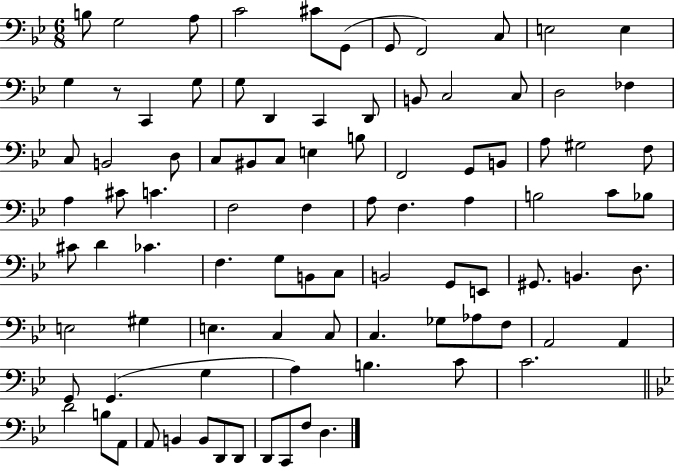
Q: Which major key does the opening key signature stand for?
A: Bb major